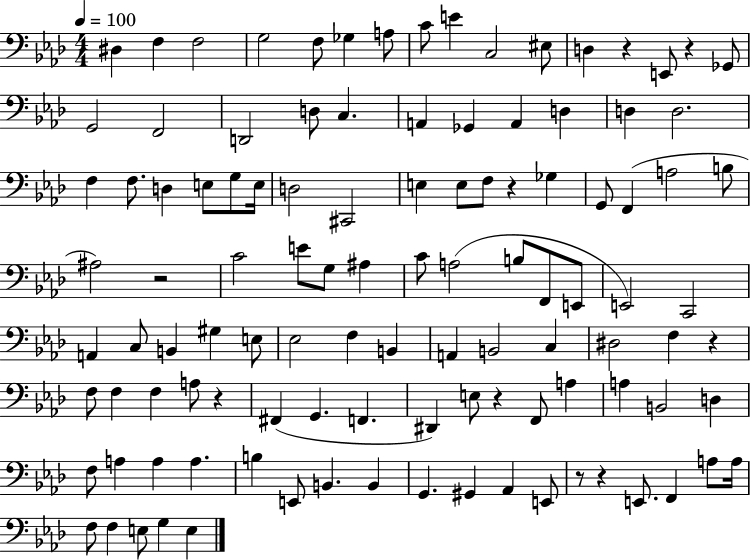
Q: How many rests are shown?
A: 9